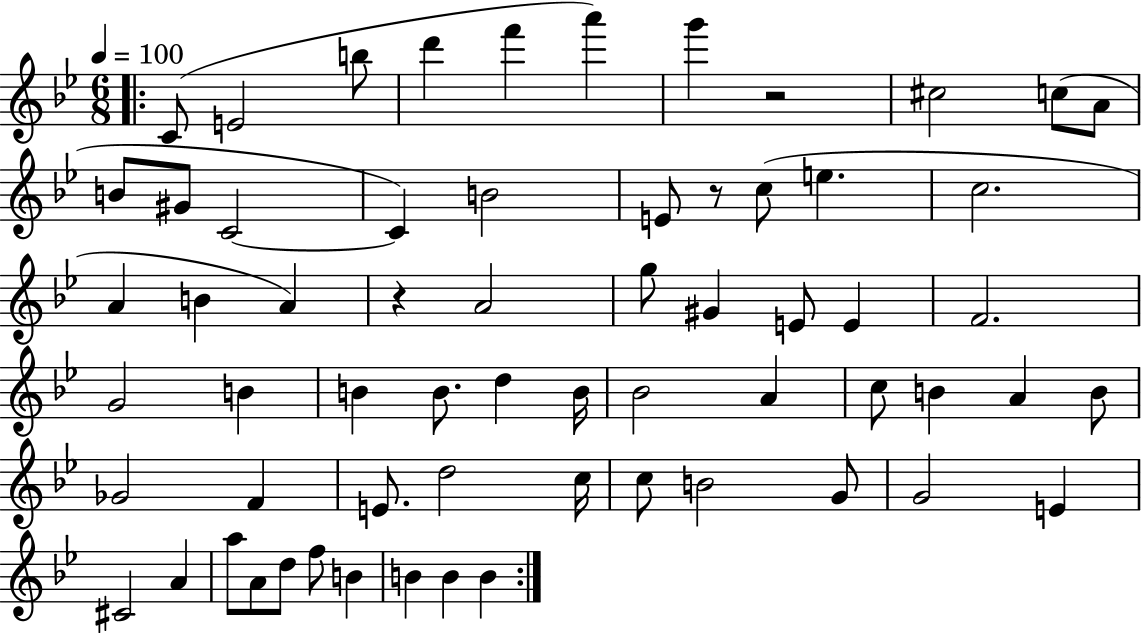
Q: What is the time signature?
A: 6/8